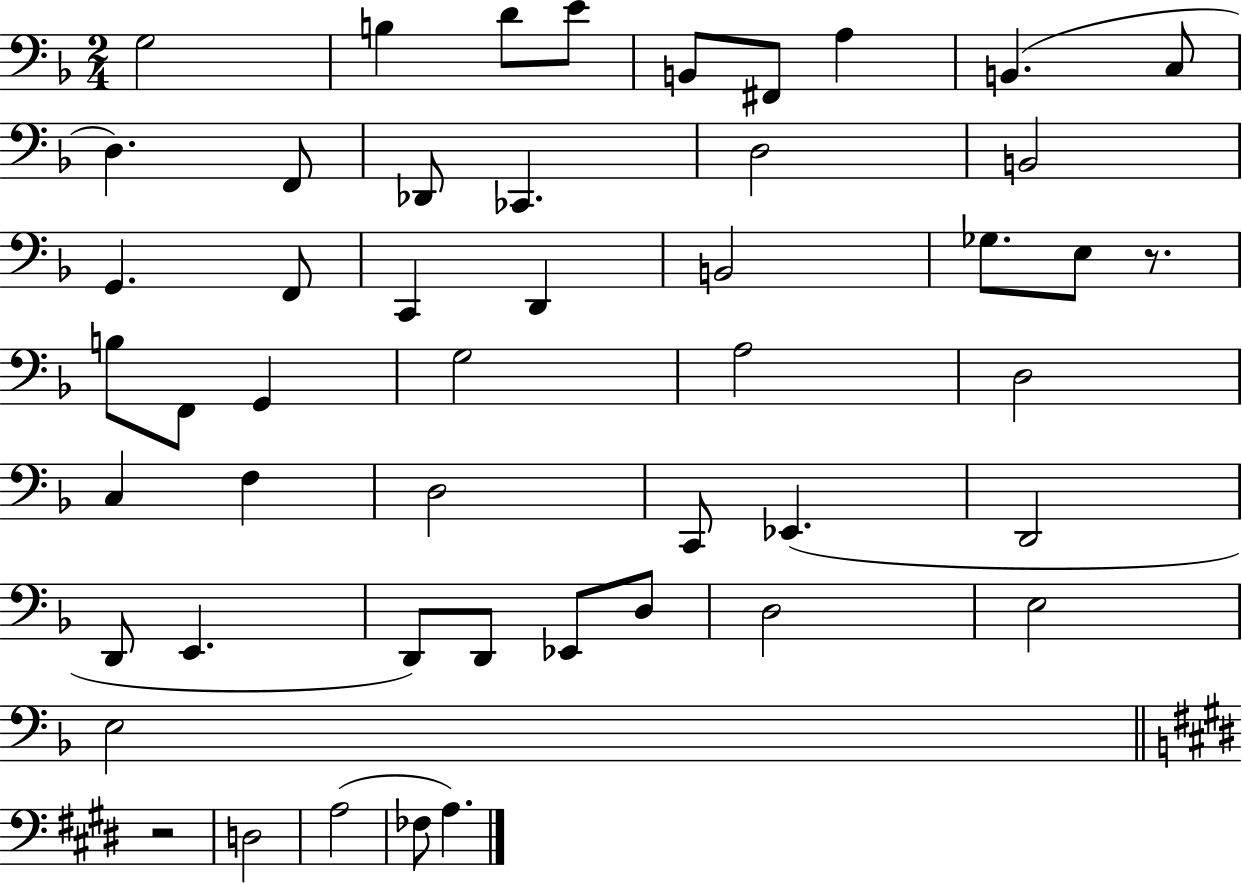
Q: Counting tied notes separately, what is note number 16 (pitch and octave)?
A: G2